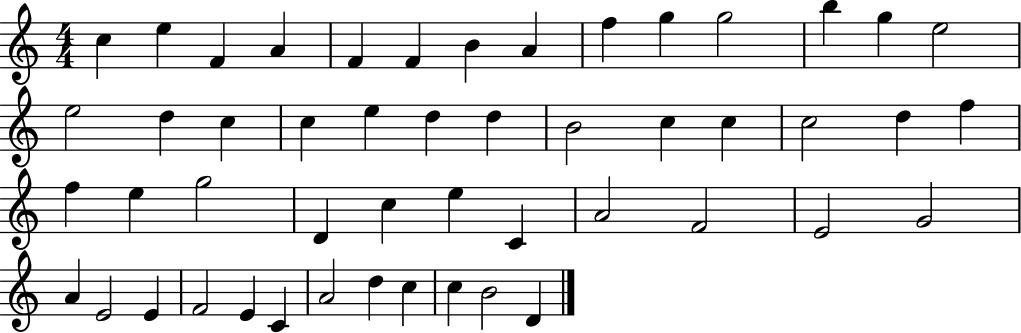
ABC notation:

X:1
T:
M:4/4
L:1/8
K:C
c2 e2 F2 A2 | F2 F2 B2 A2 | f2 g2 g4 | b2 g2 e4 |
e4 d2 c2 | c2 e2 d2 d2 | B4 c2 c2 | c4 d2 f2 |
f2 e2 g4 | D2 c2 e2 C2 | A4 F4 | E4 G4 |
A2 E4 E2 | F4 E2 C2 | A4 d2 c2 | c2 B4 D2 |]